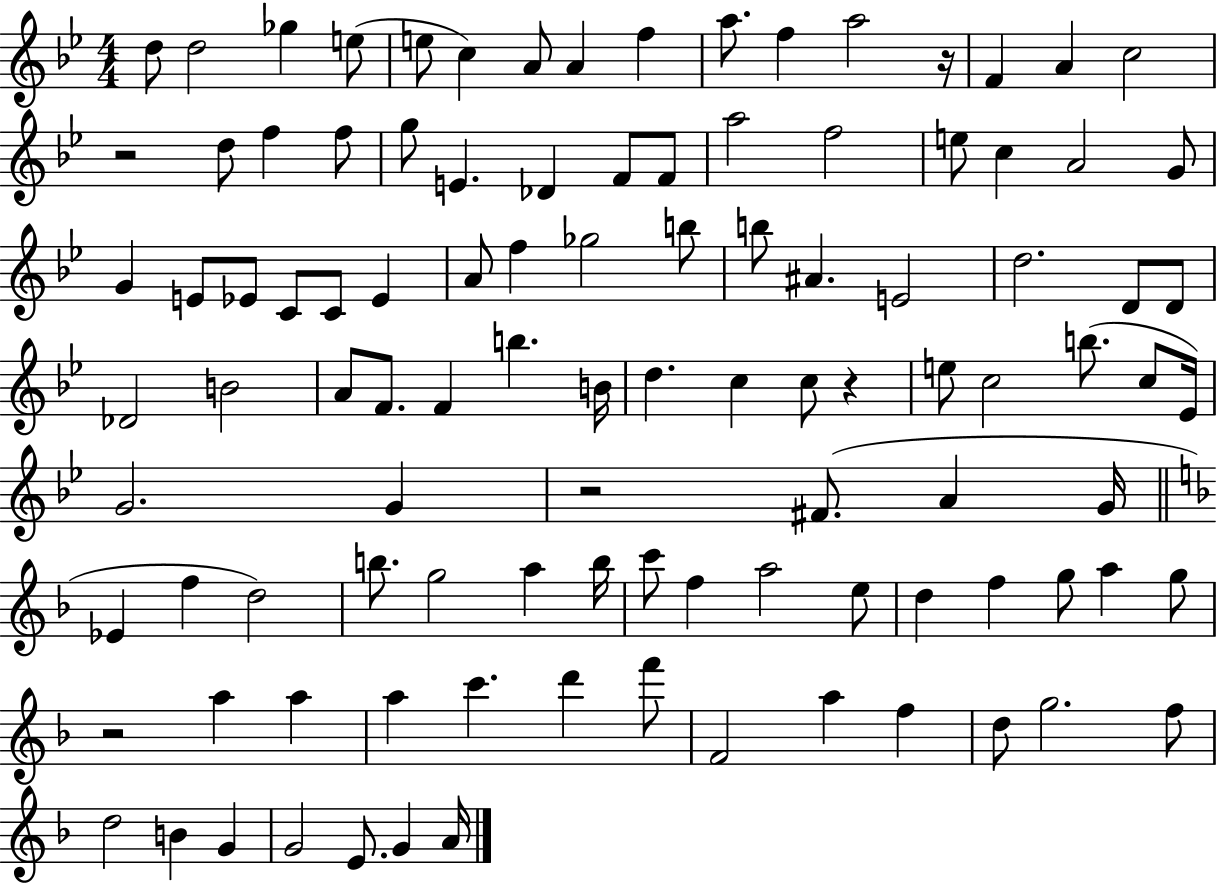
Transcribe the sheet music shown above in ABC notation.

X:1
T:
M:4/4
L:1/8
K:Bb
d d4 _g2 (=e | =e c2) A A2 f2 | a3/2 f2 a4 z/2 | F2 A2 c4 |
z4 d f2 f | g =E3 _D2 F F | a4 f4 | =e c2 A4 G |
G2 =E _E C C _E2 | A f2 _g4 =b | =b ^A3 =E4 | d6 D D |
_D4 =B4 | A F3/2 F2 =b3 =B/2 | d3 c2 c z2 | =e c4 (=b3/2 c _E/2) |
G6 G2 | z4 (^F3/2 A2 G/2 ||
K:F
_E2 f2 d4) | =b3/2 g4 a2 =b/2 | c' f2 a4 e | d2 f2 g a2 g |
z4 a2 a2 | a2 c'3 d'2 f' | F4 a2 f2 | d g6 f |
d4 =B2 G2 | G4 E3/2 G2 A/2 |]